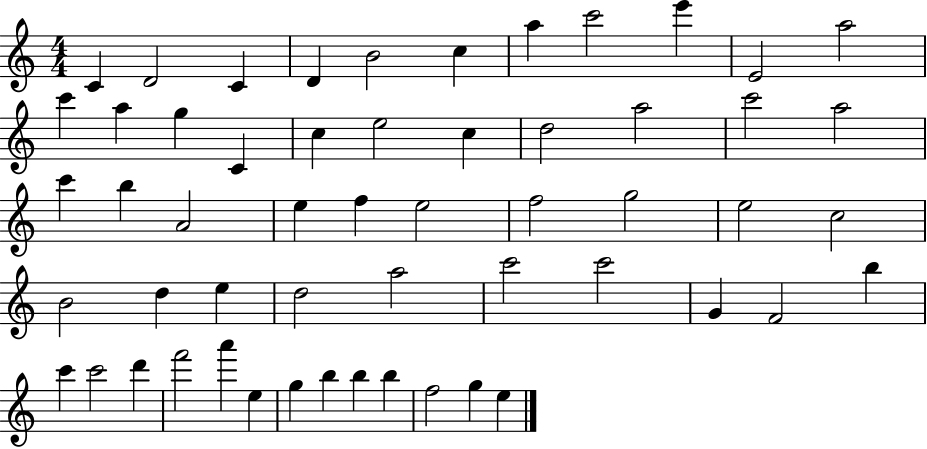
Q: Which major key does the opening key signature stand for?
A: C major